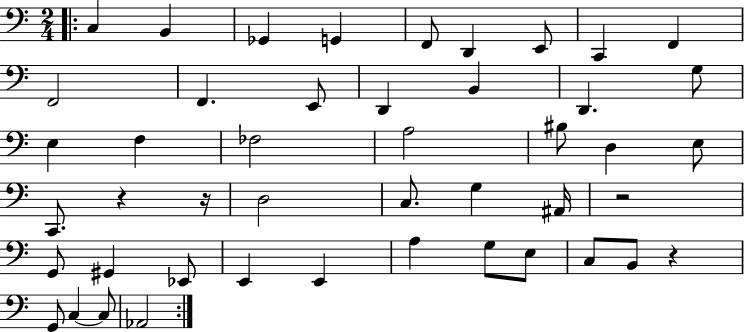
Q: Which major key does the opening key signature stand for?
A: C major